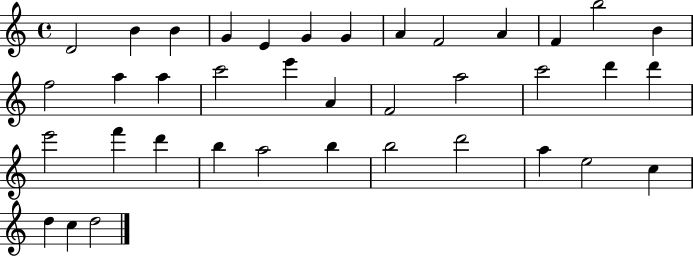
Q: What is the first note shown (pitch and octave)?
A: D4